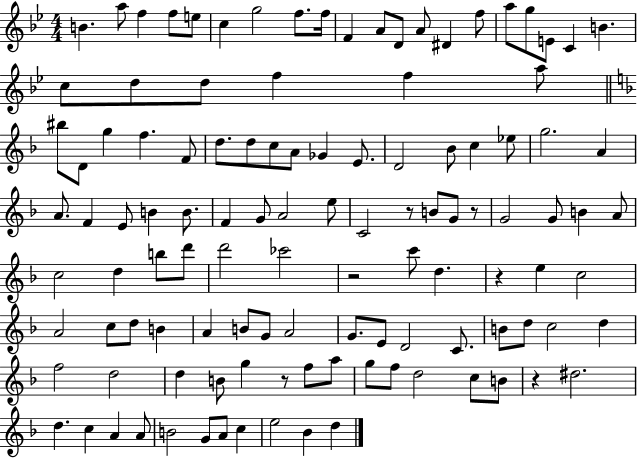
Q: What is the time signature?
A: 4/4